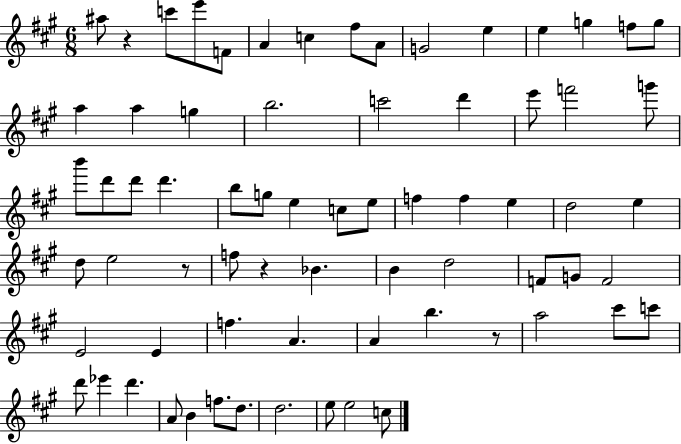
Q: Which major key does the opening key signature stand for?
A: A major